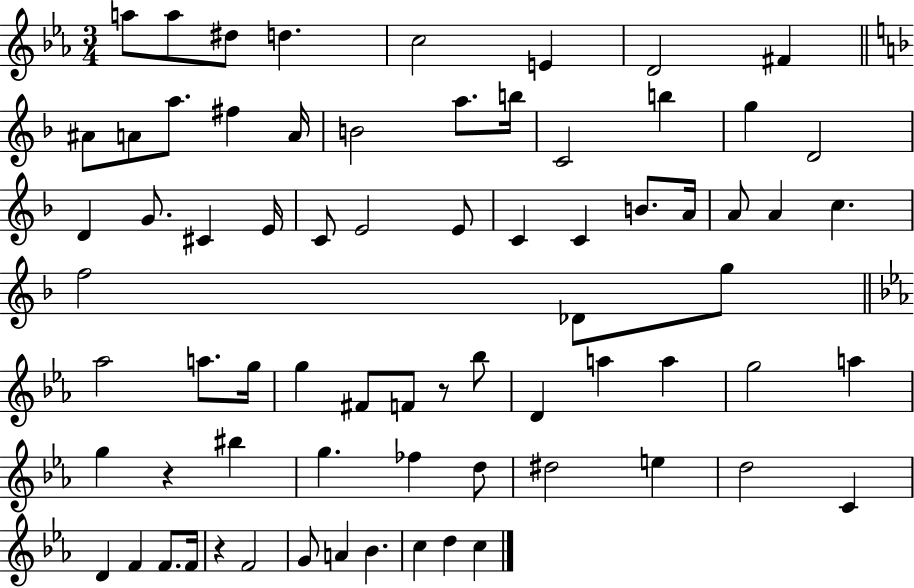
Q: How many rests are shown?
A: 3